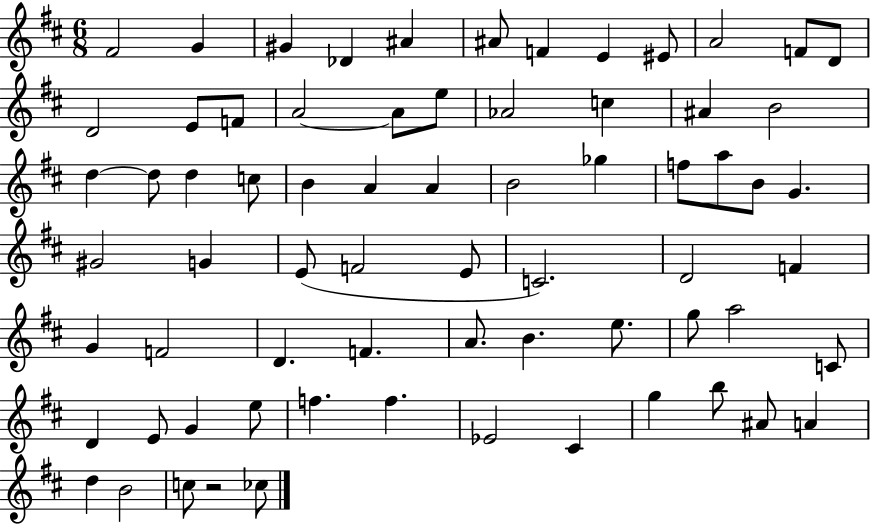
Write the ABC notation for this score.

X:1
T:
M:6/8
L:1/8
K:D
F4 G2 | ^G2 _D2 ^A2 | ^A =F2 E2 ^E | A4 =F D |
D4 E =F | A4- A e | _A4 =c2 | ^A2 B4 |
d2- d d2 =c | B2 A2 A2 | B4 _g2 | =f a B G3 |
^G4 =G2 | (E =F4 E | =C6) | D4 =F2 |
G2 =F4 | D3 =F3 | A3/2 B3 e3/2 | g a4 =C |
D2 E G2 e | =f3 =f3 | _E4 C2 | g2 b ^A =A2 |
d2 B4 | =c z4 _c |]